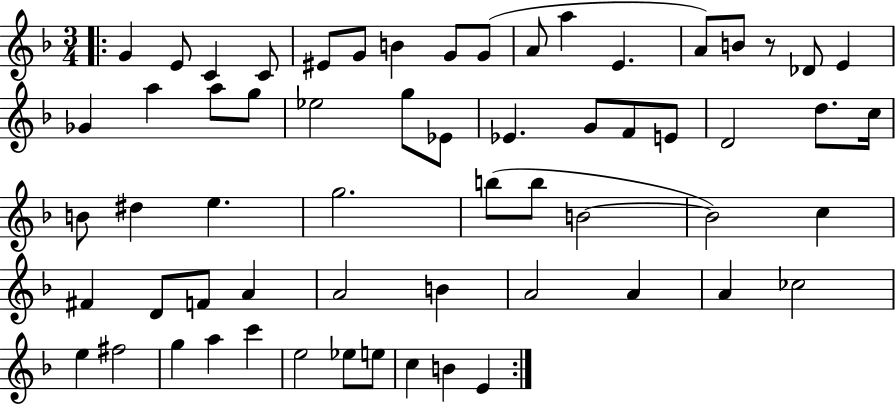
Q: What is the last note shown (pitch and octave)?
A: E4